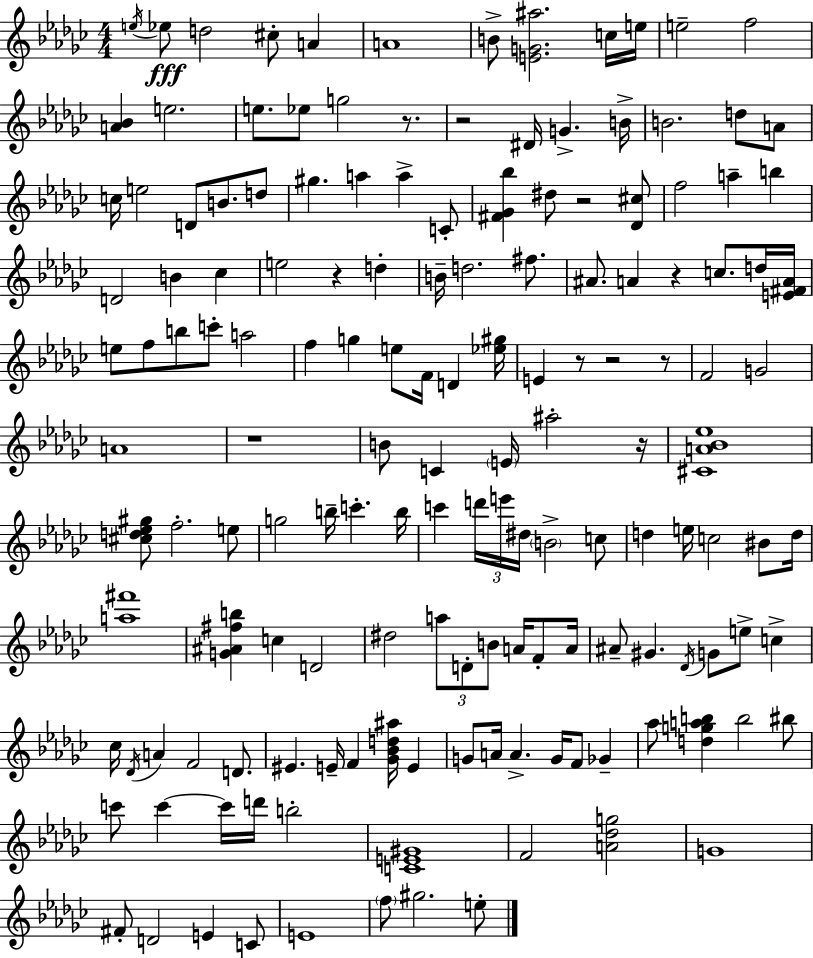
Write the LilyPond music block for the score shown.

{
  \clef treble
  \numericTimeSignature
  \time 4/4
  \key ees \minor
  \acciaccatura { e''16 }\fff ees''8 d''2 cis''8-. a'4 | a'1 | b'8-> <e' g' ais''>2. c''16 e''16 | e''2-- f''2 | \break <a' bes'>4 e''2. | e''8. ees''8 g''2 r8. | r2 dis'16 g'4.-> b'16-> | b'2. d''8 a'8 | \break c''16 e''2 d'8 b'8. d''8 | gis''4. a''4 a''4-> c'8-. | <fis' ges' bes''>4 dis''8 r2 <des' cis''>8 | f''2 a''4-- b''4 | \break d'2 b'4 ces''4 | e''2 r4 d''4-. | b'16-- d''2. fis''8. | ais'8. a'4 r4 c''8. d''16 <e' fis' a'>16 | \break e''8 f''8 b''8 c'''8-. a''2 | f''4 g''4 e''8 f'16 d'4 <ees'' gis''>16 | e'4 r8 r2 r8 | f'2 g'2 | \break a'1 | r1 | b'8 c'4 \parenthesize e'16 ais''2-. r16 | <cis' a' bes' ees''>1 | \break <cis'' d'' ees'' gis''>8 f''2.-. e''8 | g''2 b''16-- c'''4.-. b''16 | c'''4 \tuplet 3/2 { d'''16 e'''16 dis''16 } \parenthesize b'2-> c''8 | d''4 e''16 c''2 bis'8 d''16 | \break <a'' fis'''>1 | <g' ais' fis'' b''>4 c''4 d'2 | dis''2 \tuplet 3/2 { a''8 d'8-. b'8 } a'16 f'8-. a'16 | ais'8-- gis'4. \acciaccatura { des'16 } g'8 e''8-> c''4-> | \break ces''16 \acciaccatura { des'16 } a'4 f'2 d'8. | eis'4. e'16-- f'4 <ges' bes' d'' ais''>16 e'4 | g'8 a'16 a'4.-> g'16 f'8 ges'4-- | aes''8 <d'' g'' a'' b''>4 b''2 bis''8 | \break c'''8 c'''4~ c'''16 d'''16 b''2-. | <c' e' gis'>1 | f'2 <a' des'' g''>2 | g'1 | \break fis'8-. d'2 e'4 c'8 | e'1 | \parenthesize f''8 gis''2. e''8-. | \bar "|."
}